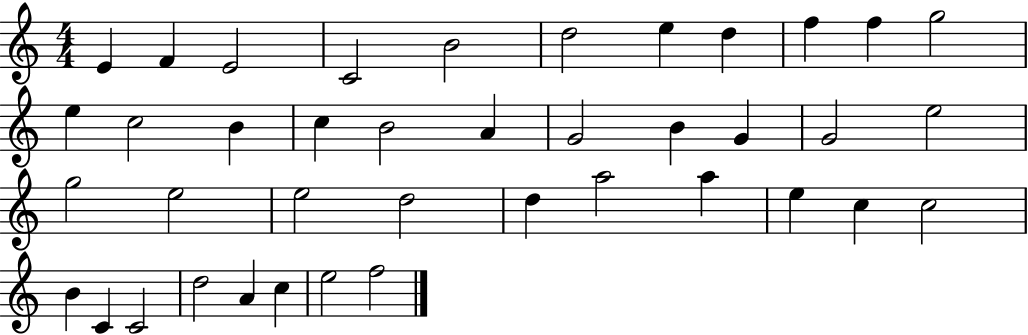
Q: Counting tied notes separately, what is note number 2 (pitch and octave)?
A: F4